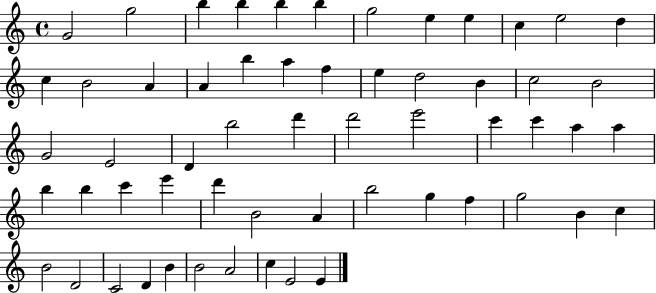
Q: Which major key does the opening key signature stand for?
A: C major